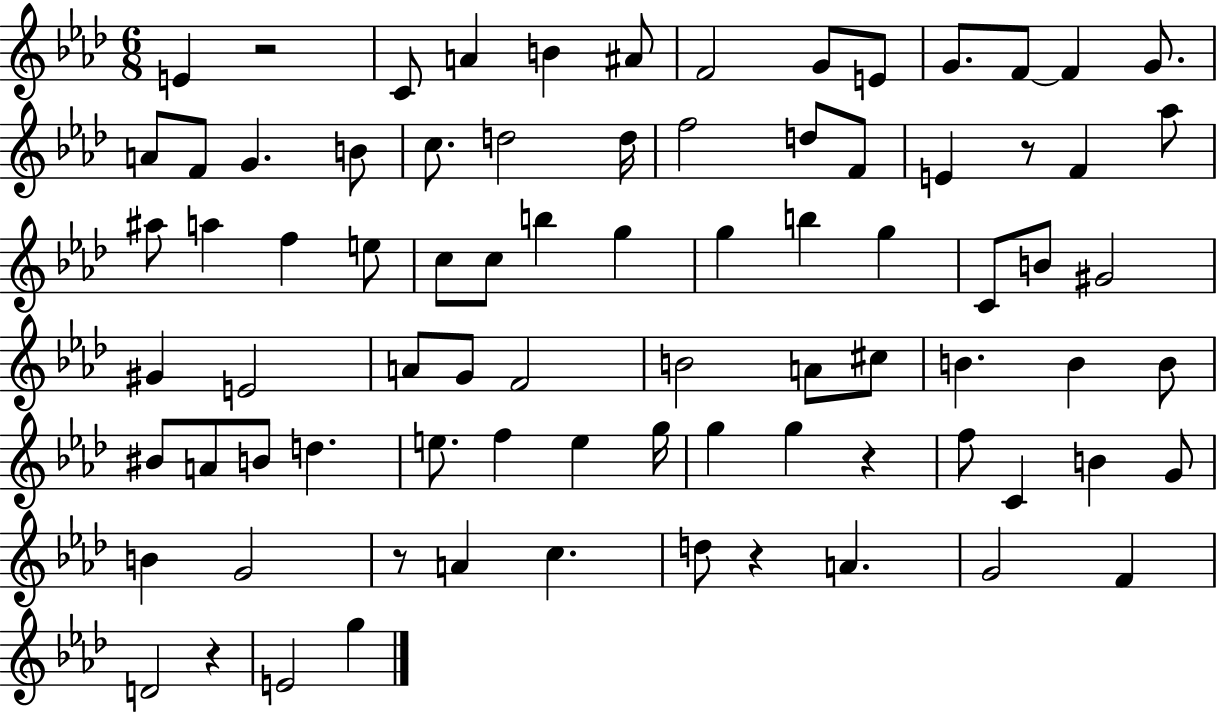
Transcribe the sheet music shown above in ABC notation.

X:1
T:
M:6/8
L:1/8
K:Ab
=E2 z4 | C =A2 =B2 ^A | F4 G =E | G3/2 F- F2 G3/2 |
=A F G3 =B | c3/2 =d4 =d/2 | f4 =d F | =E2 z F2 a |
^a =a2 f2 =e | c c =b2 g2 | g2 =b2 g2 | C =B ^G4 |
^G2 =E4 | =A G F4 | =B4 =A ^c | =B3 =B2 =B |
^B =A =B =d3 | =e3/2 f2 =e2 g/2 | g2 g2 z2 | f C2 =B2 G |
=B2 G4 | z =A2 c3 | =d z2 =A3 | G4 F2 |
=D4 z2 | =E4 g2 |]